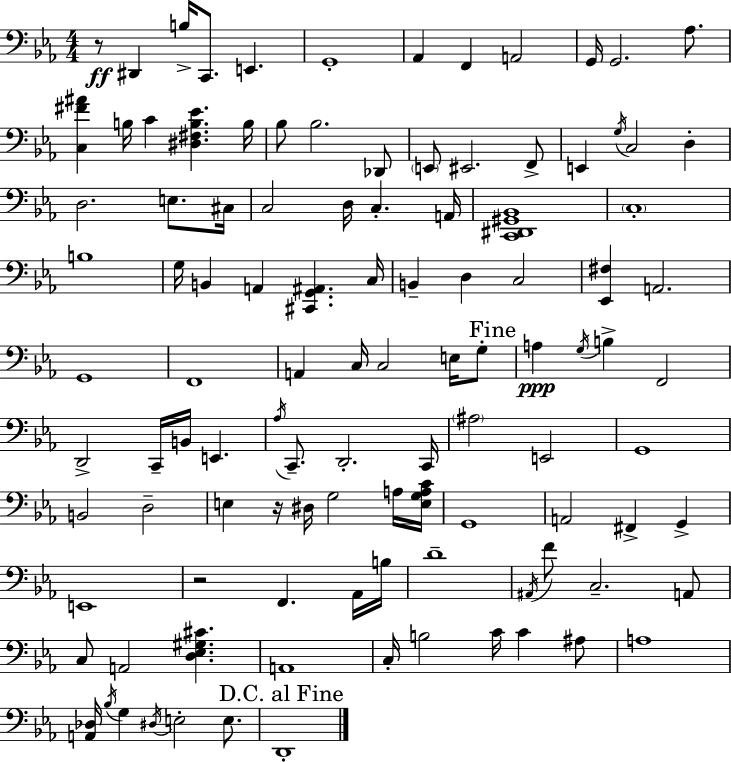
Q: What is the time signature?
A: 4/4